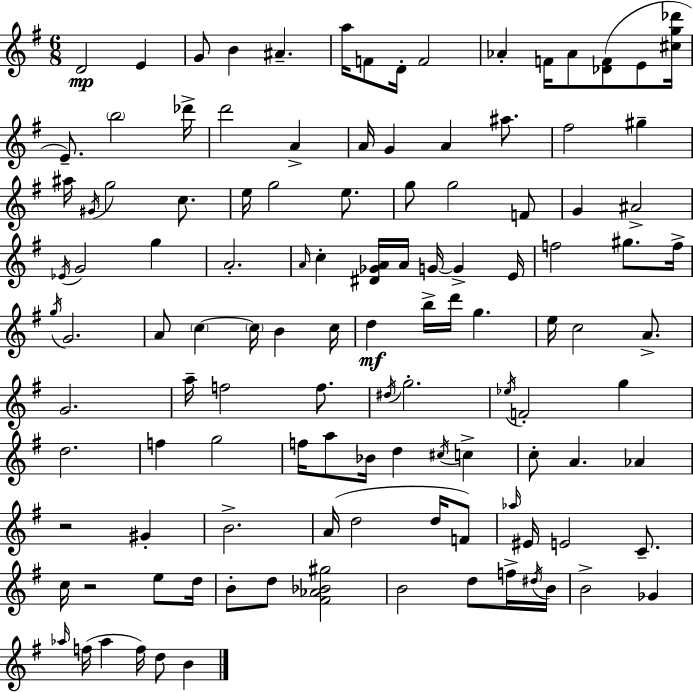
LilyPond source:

{
  \clef treble
  \numericTimeSignature
  \time 6/8
  \key g \major
  d'2\mp e'4 | g'8 b'4 ais'4.-- | a''16 f'8 d'16-. f'2 | aes'4-. f'16 aes'8 <des' f'>8( e'8 <cis'' g'' des'''>16 | \break e'8.--) \parenthesize b''2 des'''16-> | d'''2 a'4-> | a'16 g'4 a'4 ais''8. | fis''2 gis''4-- | \break ais''16 \acciaccatura { gis'16 } g''2 c''8. | e''16 g''2 e''8. | g''8 g''2 f'8 | g'4 ais'2-> | \break \acciaccatura { ees'16 } g'2 g''4 | a'2.-. | \grace { a'16 } c''4-. <dis' ges' a'>16 a'16 g'16~ g'4-> e'16 | f''2 gis''8. f''16-> | \break \acciaccatura { g''16 } g'2. | a'8 \parenthesize c''4~ \parenthesize c''16 b'4 c''16 | d''4\mf b''16-> d'''16 g''4. | e''16 c''2 a'8.-> | \break g'2. | a''16-- f''2 f''8. | \acciaccatura { dis''16 } g''2.-. | \acciaccatura { ees''16 } f'2-. g''4 | \break d''2. | f''4 g''2 | f''16 a''8 bes'16 d''4 \acciaccatura { cis''16 } c''4-> | c''8-. a'4. aes'4 | \break r2 gis'4-. | b'2.-> | a'16( d''2 d''16 f'8) | \grace { aes''16 } eis'16 e'2 c'8.-- | \break c''16 r2 e''8 d''16 | b'8-. d''8 <fis' aes' bes' gis''>2 | b'2 d''8 f''16-> \acciaccatura { dis''16 } b'16 | b'2-> ges'4 | \break \grace { aes''16 } f''16( aes''4 f''16) d''8 b'4 | \bar "|."
}